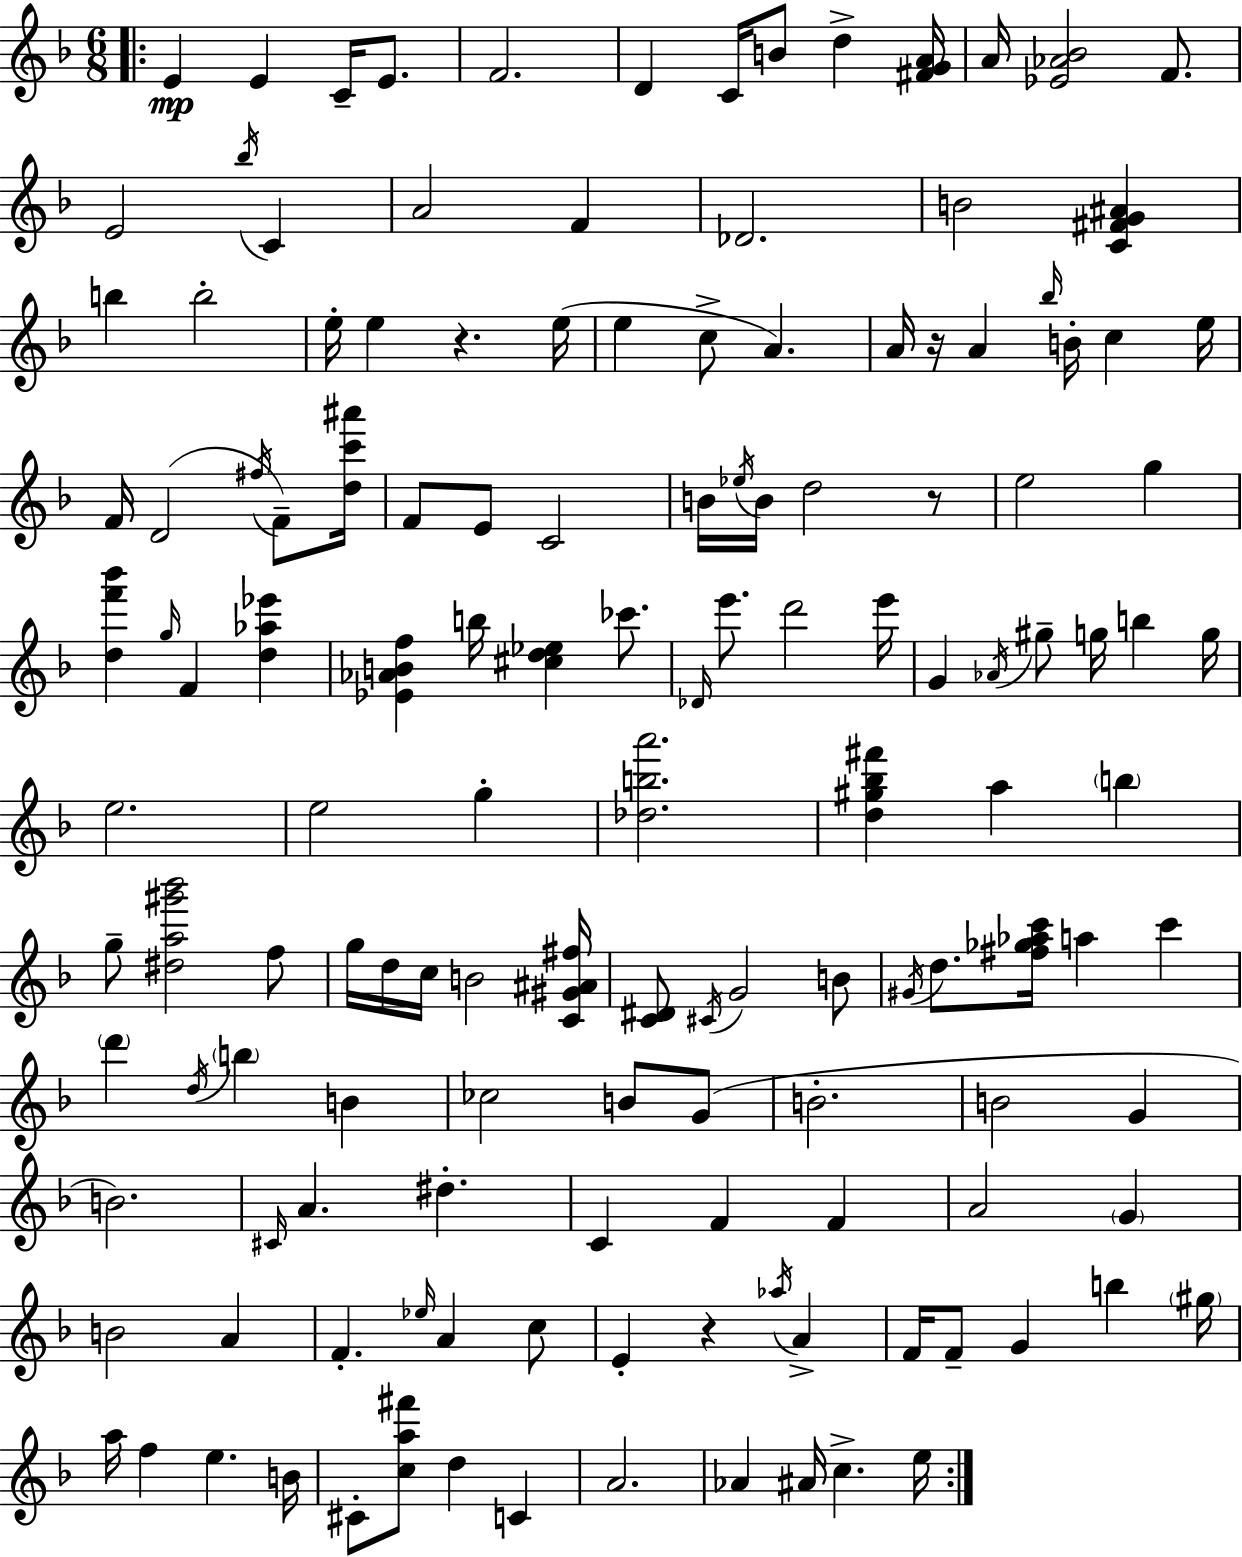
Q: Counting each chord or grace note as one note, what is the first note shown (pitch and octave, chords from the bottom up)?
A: E4